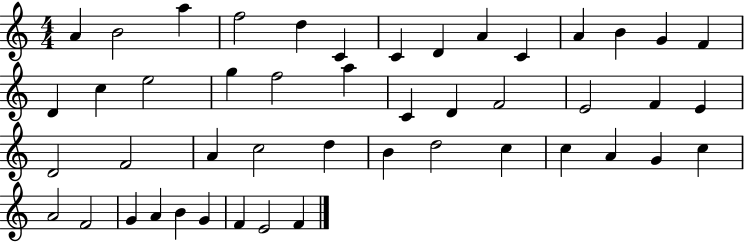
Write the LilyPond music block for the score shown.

{
  \clef treble
  \numericTimeSignature
  \time 4/4
  \key c \major
  a'4 b'2 a''4 | f''2 d''4 c'4 | c'4 d'4 a'4 c'4 | a'4 b'4 g'4 f'4 | \break d'4 c''4 e''2 | g''4 f''2 a''4 | c'4 d'4 f'2 | e'2 f'4 e'4 | \break d'2 f'2 | a'4 c''2 d''4 | b'4 d''2 c''4 | c''4 a'4 g'4 c''4 | \break a'2 f'2 | g'4 a'4 b'4 g'4 | f'4 e'2 f'4 | \bar "|."
}